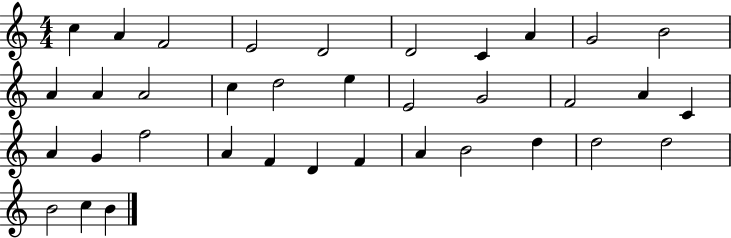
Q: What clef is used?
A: treble